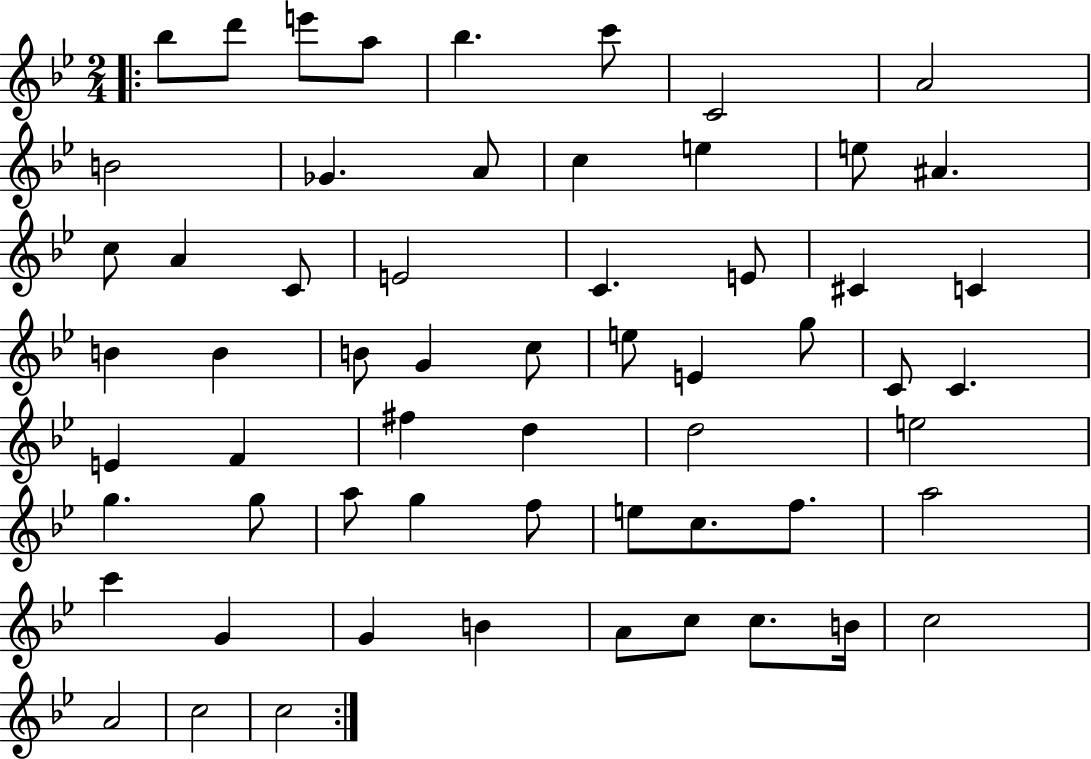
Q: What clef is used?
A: treble